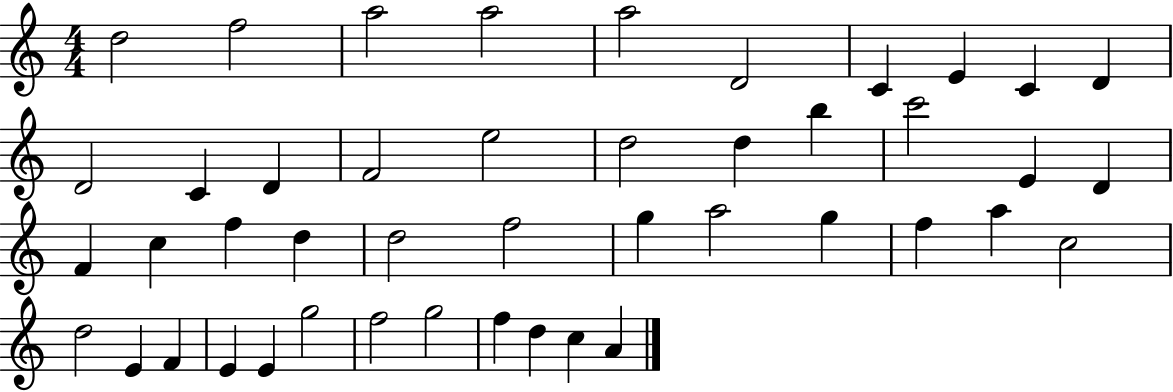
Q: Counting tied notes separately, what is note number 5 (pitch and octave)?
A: A5